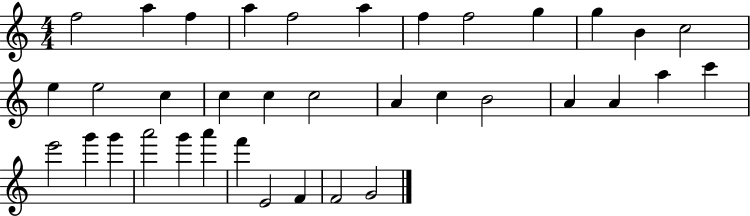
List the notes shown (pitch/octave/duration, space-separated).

F5/h A5/q F5/q A5/q F5/h A5/q F5/q F5/h G5/q G5/q B4/q C5/h E5/q E5/h C5/q C5/q C5/q C5/h A4/q C5/q B4/h A4/q A4/q A5/q C6/q E6/h G6/q G6/q A6/h G6/q A6/q F6/q E4/h F4/q F4/h G4/h